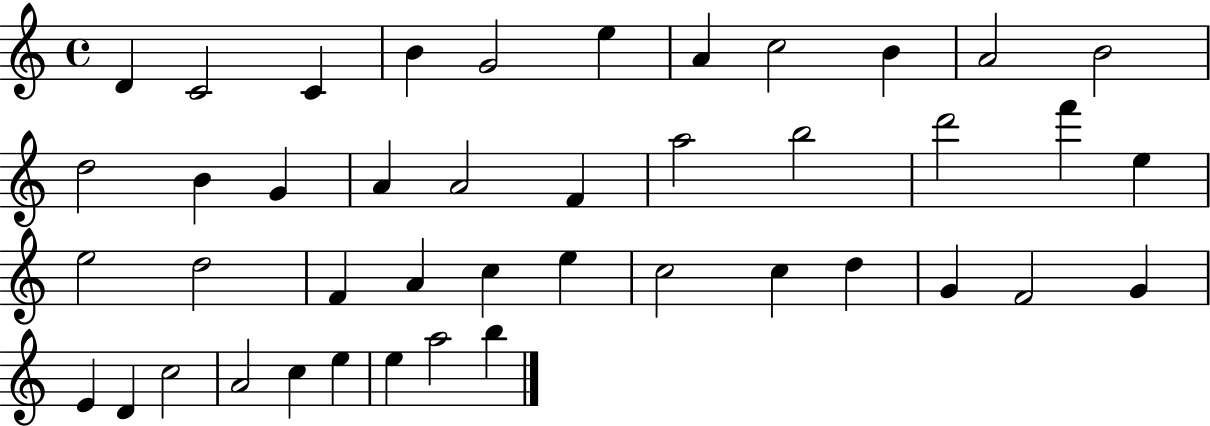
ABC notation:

X:1
T:
M:C
L:1/8
K:C
D2 C4 C2 | B2 G4 e2 | A2 c4 B2 | A4 B4 |
d4 B2 G2 | A2 A4 F2 | a4 b4 | d'4 f'2 e2 |
e4 d4 | F2 A2 c2 e2 | c4 c2 d2 | G2 F4 G2 |
E2 D2 c4 | A4 c2 e2 | e2 a4 b2 |]